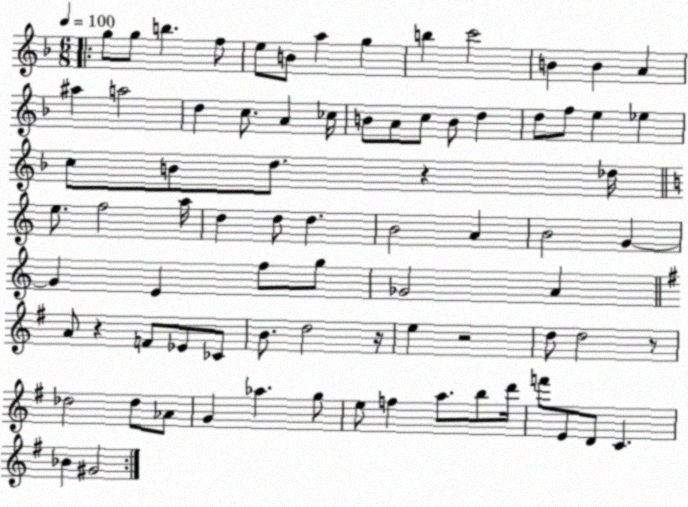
X:1
T:
M:6/8
L:1/8
Q:1/4=100
K:F
|: g g =b3 f | e =B a2 g2 | =b2 c'4 | =B2 =B2 A2 |
^a2 =a4 | d2 c3/2 A2 _c/2 | =B A c =B d2 | d f e2 _e2 |
c =B d3/2 z2 _d/2 ||
K:C
e3/2 f4 a/2 | d2 d d3 | B4 A2 | B4 G2- |
G2 E2 f g | _G4 A2 ||
K:G
A z2 =F _E _C | B3/2 d4 z/2 | e2 z4 | d d4 z |
_d4 _d _A | G2 _a3 g | e =f2 a3/2 b d'/2 | =f' E D C3 |
_B2 ^G4 :|